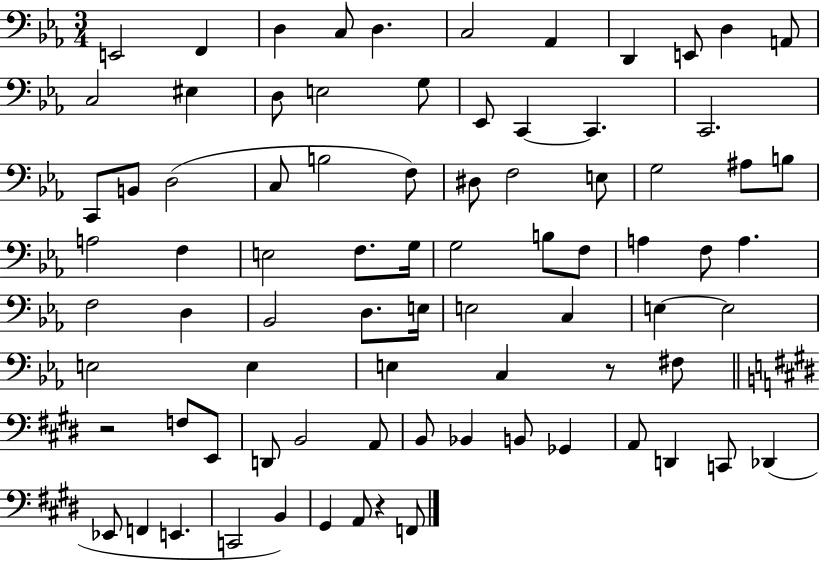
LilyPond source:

{
  \clef bass
  \numericTimeSignature
  \time 3/4
  \key ees \major
  e,2 f,4 | d4 c8 d4. | c2 aes,4 | d,4 e,8 d4 a,8 | \break c2 eis4 | d8 e2 g8 | ees,8 c,4~ c,4. | c,2. | \break c,8 b,8 d2( | c8 b2 f8) | dis8 f2 e8 | g2 ais8 b8 | \break a2 f4 | e2 f8. g16 | g2 b8 f8 | a4 f8 a4. | \break f2 d4 | bes,2 d8. e16 | e2 c4 | e4~ e2 | \break e2 e4 | e4 c4 r8 fis8 | \bar "||" \break \key e \major r2 f8 e,8 | d,8 b,2 a,8 | b,8 bes,4 b,8 ges,4 | a,8 d,4 c,8 des,4( | \break ees,8 f,4 e,4. | c,2 b,4) | gis,4 a,8 r4 f,8 | \bar "|."
}